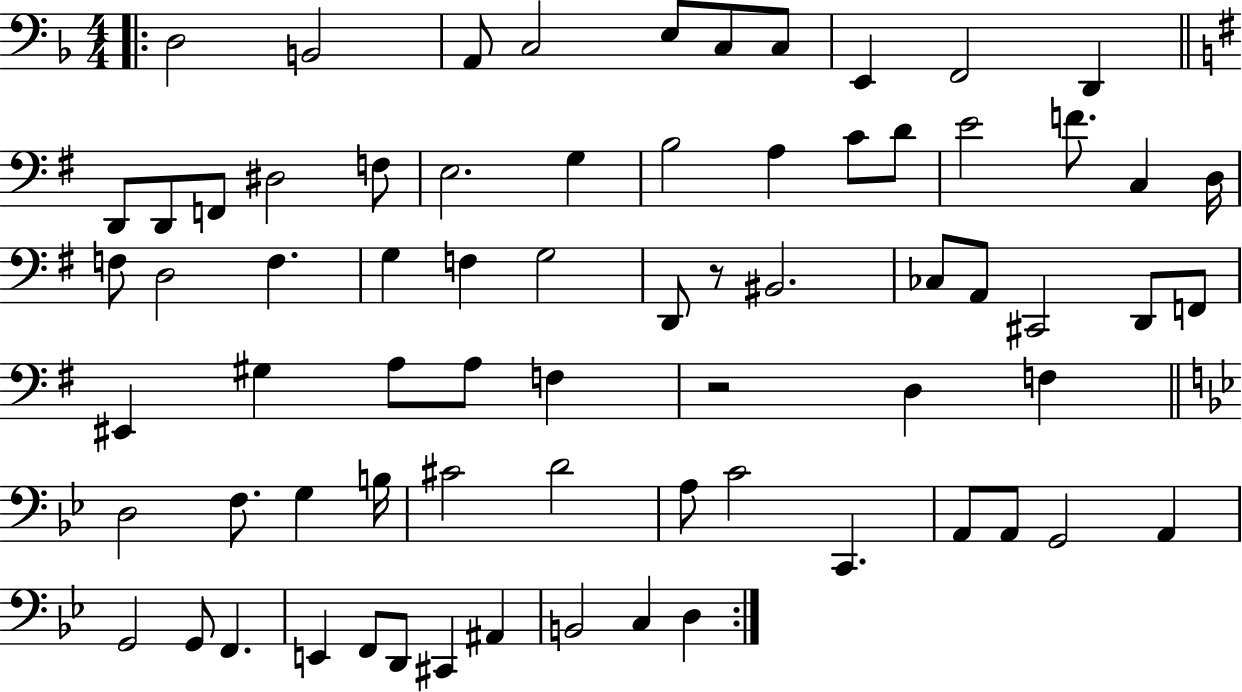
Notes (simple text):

D3/h B2/h A2/e C3/h E3/e C3/e C3/e E2/q F2/h D2/q D2/e D2/e F2/e D#3/h F3/e E3/h. G3/q B3/h A3/q C4/e D4/e E4/h F4/e. C3/q D3/s F3/e D3/h F3/q. G3/q F3/q G3/h D2/e R/e B#2/h. Cb3/e A2/e C#2/h D2/e F2/e E#2/q G#3/q A3/e A3/e F3/q R/h D3/q F3/q D3/h F3/e. G3/q B3/s C#4/h D4/h A3/e C4/h C2/q. A2/e A2/e G2/h A2/q G2/h G2/e F2/q. E2/q F2/e D2/e C#2/q A#2/q B2/h C3/q D3/q